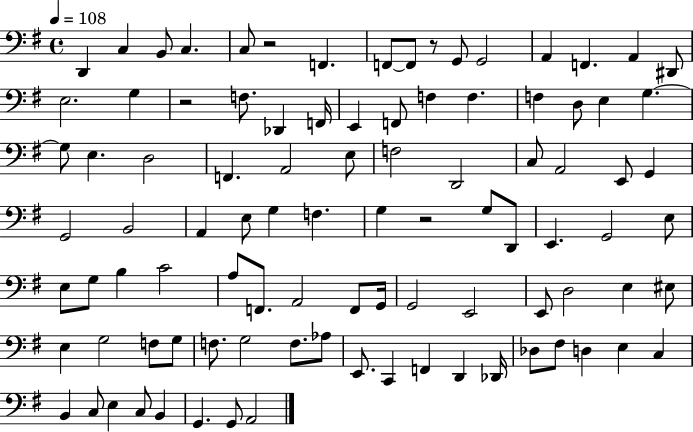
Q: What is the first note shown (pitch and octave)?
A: D2